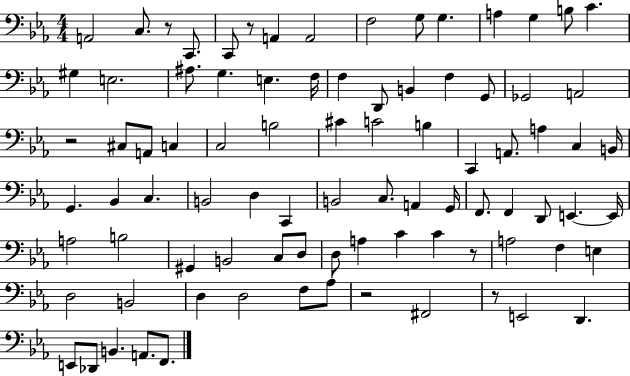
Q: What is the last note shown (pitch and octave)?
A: F2